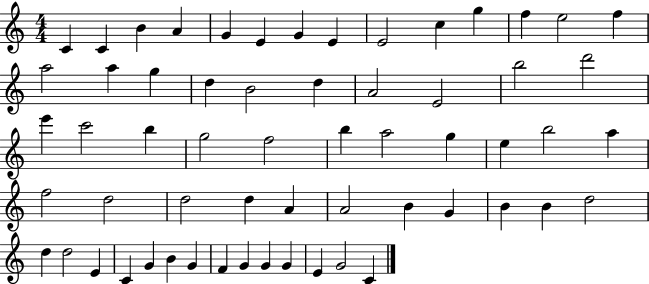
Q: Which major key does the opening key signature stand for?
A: C major